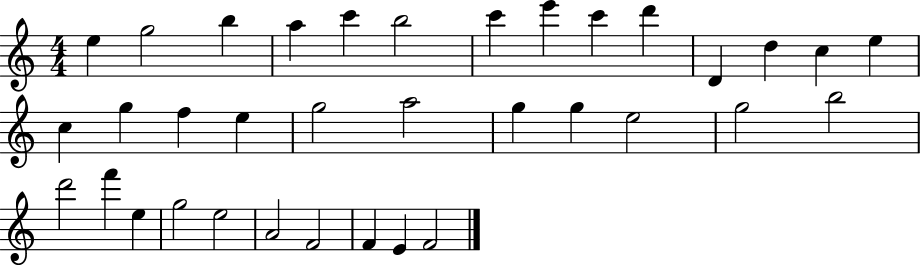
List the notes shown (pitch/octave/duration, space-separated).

E5/q G5/h B5/q A5/q C6/q B5/h C6/q E6/q C6/q D6/q D4/q D5/q C5/q E5/q C5/q G5/q F5/q E5/q G5/h A5/h G5/q G5/q E5/h G5/h B5/h D6/h F6/q E5/q G5/h E5/h A4/h F4/h F4/q E4/q F4/h